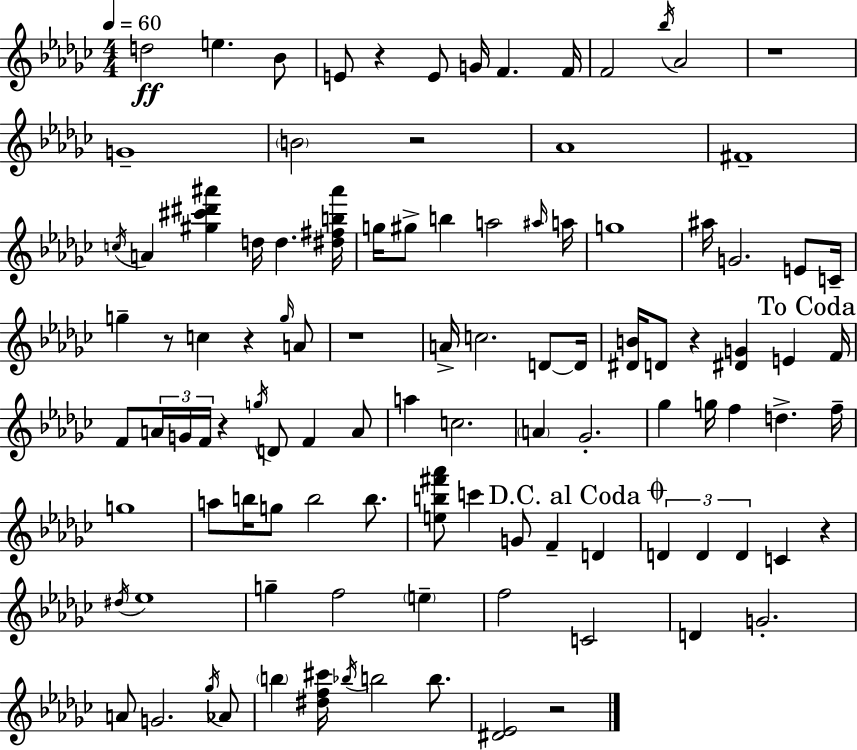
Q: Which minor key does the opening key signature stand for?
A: Eb minor